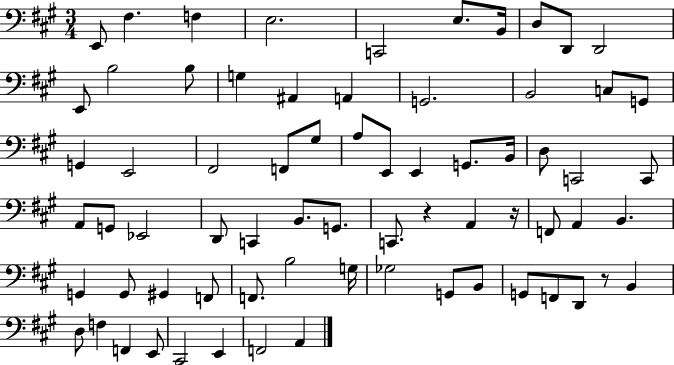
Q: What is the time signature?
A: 3/4